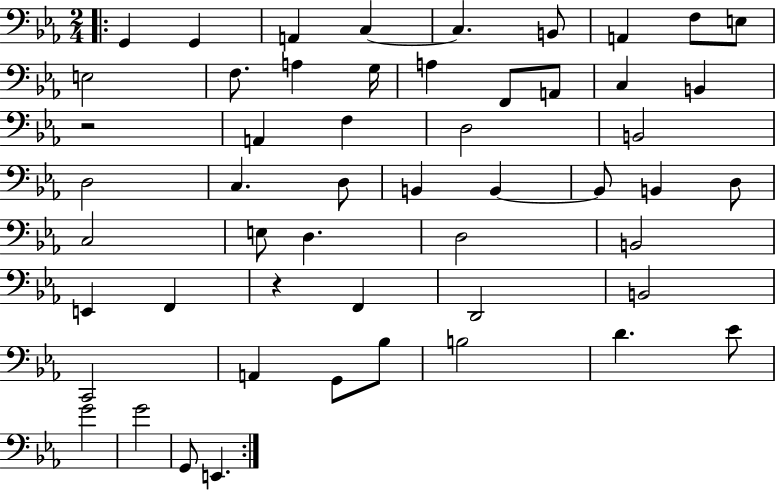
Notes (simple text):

G2/q G2/q A2/q C3/q C3/q. B2/e A2/q F3/e E3/e E3/h F3/e. A3/q G3/s A3/q F2/e A2/e C3/q B2/q R/h A2/q F3/q D3/h B2/h D3/h C3/q. D3/e B2/q B2/q B2/e B2/q D3/e C3/h E3/e D3/q. D3/h B2/h E2/q F2/q R/q F2/q D2/h B2/h C2/h A2/q G2/e Bb3/e B3/h D4/q. Eb4/e G4/h G4/h G2/e E2/q.